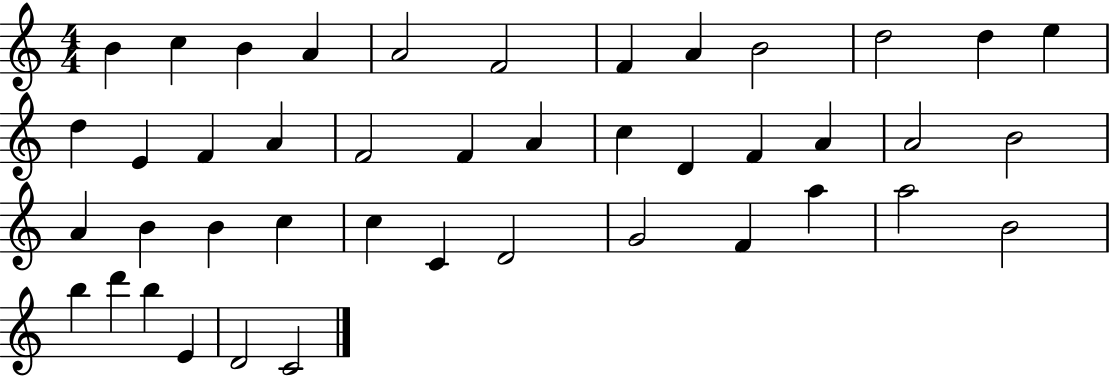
B4/q C5/q B4/q A4/q A4/h F4/h F4/q A4/q B4/h D5/h D5/q E5/q D5/q E4/q F4/q A4/q F4/h F4/q A4/q C5/q D4/q F4/q A4/q A4/h B4/h A4/q B4/q B4/q C5/q C5/q C4/q D4/h G4/h F4/q A5/q A5/h B4/h B5/q D6/q B5/q E4/q D4/h C4/h